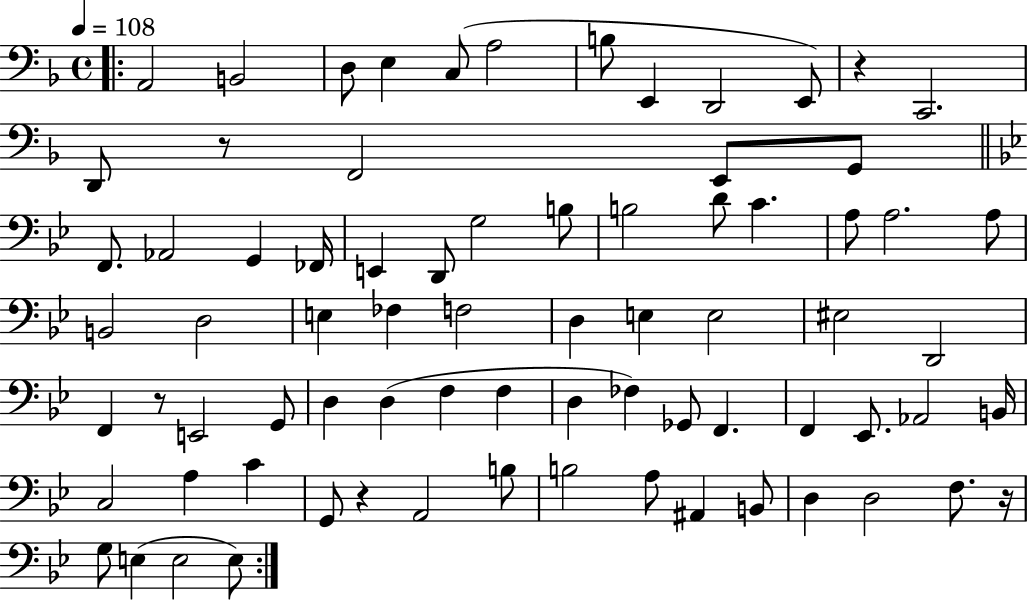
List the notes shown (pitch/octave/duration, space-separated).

A2/h B2/h D3/e E3/q C3/e A3/h B3/e E2/q D2/h E2/e R/q C2/h. D2/e R/e F2/h E2/e G2/e F2/e. Ab2/h G2/q Fb2/s E2/q D2/e G3/h B3/e B3/h D4/e C4/q. A3/e A3/h. A3/e B2/h D3/h E3/q Fb3/q F3/h D3/q E3/q E3/h E#3/h D2/h F2/q R/e E2/h G2/e D3/q D3/q F3/q F3/q D3/q Fb3/q Gb2/e F2/q. F2/q Eb2/e. Ab2/h B2/s C3/h A3/q C4/q G2/e R/q A2/h B3/e B3/h A3/e A#2/q B2/e D3/q D3/h F3/e. R/s G3/e E3/q E3/h E3/e